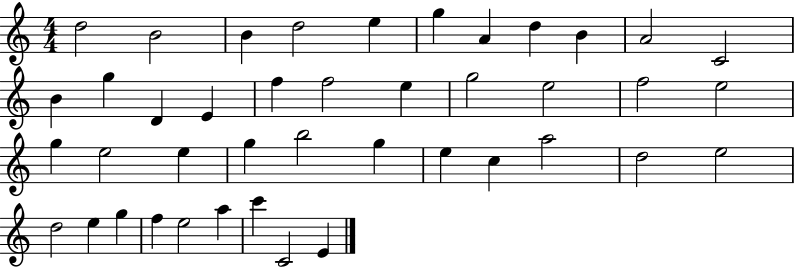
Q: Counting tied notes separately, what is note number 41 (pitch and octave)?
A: C4